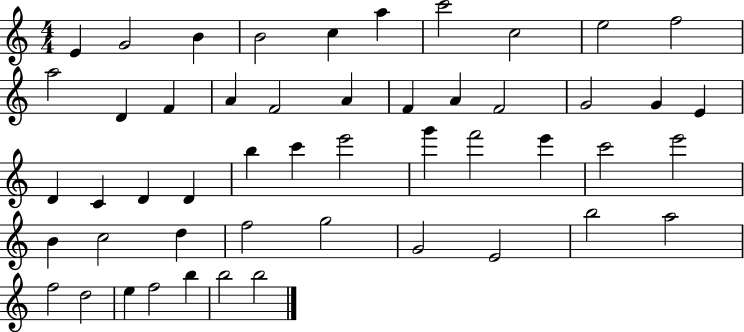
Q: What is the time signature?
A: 4/4